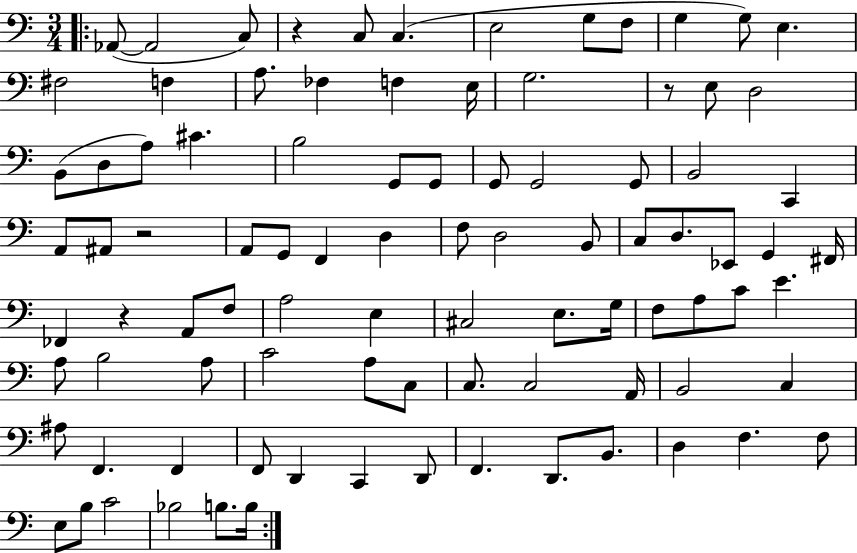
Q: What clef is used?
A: bass